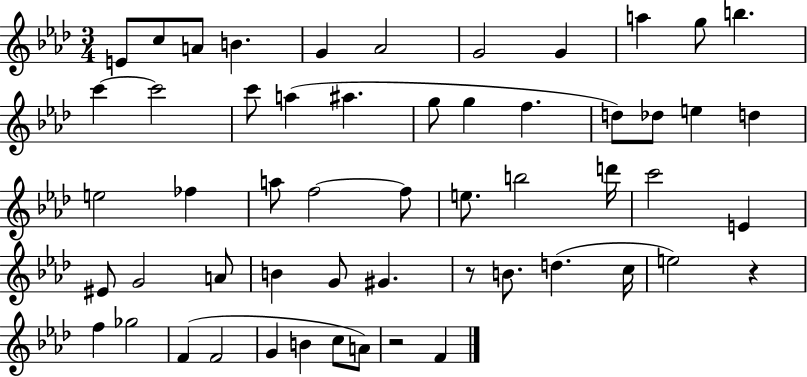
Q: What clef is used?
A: treble